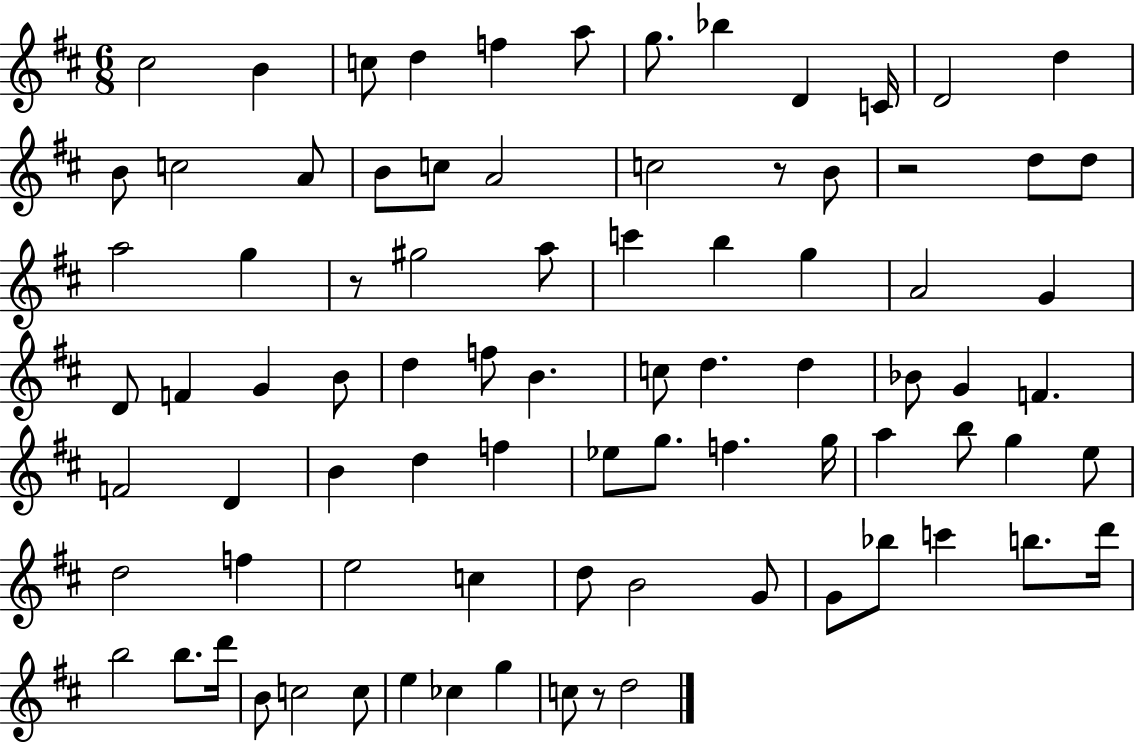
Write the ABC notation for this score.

X:1
T:
M:6/8
L:1/8
K:D
c4 B2 | =c d2 =f2 a | g3/2 _b2 D2 =C/2 | D4 d2 |
B =c4 A | B =c A4 | =c4 z B | z4 d d |
a4 g2 | z ^g4 a | =c'2 b2 g2 | A4 G2 |
D =F2 G2 B | d2 =f B3 | =c d3 d2 | _B G2 =F3 |
=F4 D2 | B2 d2 =f2 | _e g3/2 =f3 g/2 | a2 b g2 e |
d4 =f2 | e4 =c2 | d B4 G | G _b =c'2 =b3/2 d'/2 |
b4 b3/2 d'/2 | B =c4 =c | e2 _c2 g2 | =c z d4 |]